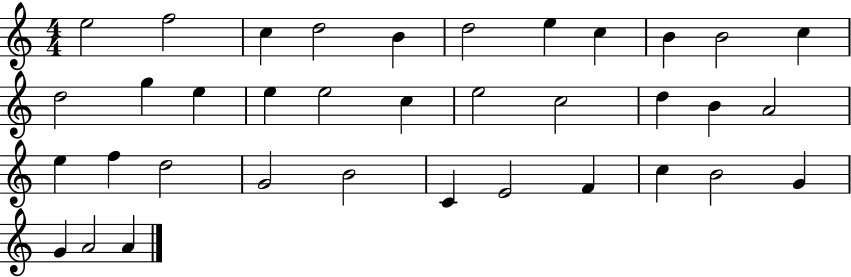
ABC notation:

X:1
T:
M:4/4
L:1/8
K:C
e4 f4 | c2 d4 B2 | d4 e2 c2 | B2 B4 c2 |
d4 g2 e2 | e2 e4 c2 | e4 c4 | d2 B2 A4 |
e2 f2 d4 | G4 B4 | C2 E4 F2 | c2 B4 G2 |
G2 A4 A2 |]